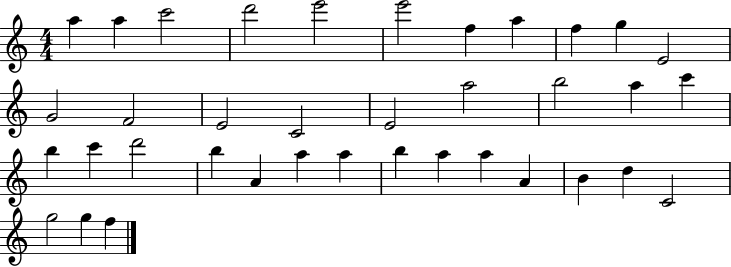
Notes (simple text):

A5/q A5/q C6/h D6/h E6/h E6/h F5/q A5/q F5/q G5/q E4/h G4/h F4/h E4/h C4/h E4/h A5/h B5/h A5/q C6/q B5/q C6/q D6/h B5/q A4/q A5/q A5/q B5/q A5/q A5/q A4/q B4/q D5/q C4/h G5/h G5/q F5/q